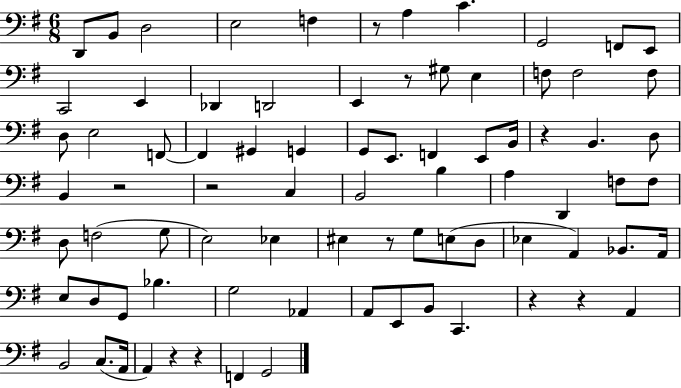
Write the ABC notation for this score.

X:1
T:
M:6/8
L:1/8
K:G clef=bass
D,, B,, D,4 | E,4 =F,2 | z A,2 C3 | G,,4 =F,, E,, |
C,,4 E,,2 | _D,,2 =D,,4 | E,,2 z ^G, E,2 | =F, =F,4 =F, |
D, E,4 =F,,- | =F,,2 ^G,,2 =G,,2 | G,, E,,3/2 =F,,2 E,, B,,/2 | z2 B,,3 D, |
B,,2 z4 | z4 C,2 | B,,4 B,2 | A,2 D,,2 =F, =F, |
D, (=F,4 G, | E,4) _E,2 | ^E,2 z G, (=E, D, | _E,2 A,,2) _B,,3/2 A,,/2 |
E, D, G,, _B,3 | G,4 _A,,2 | A,, E,, B,, C,,3 | z2 z2 A,,2 |
B,,4 (C,3/2 A,,/2 | A,,2) z2 z2 | =F,,2 G,,4 |]